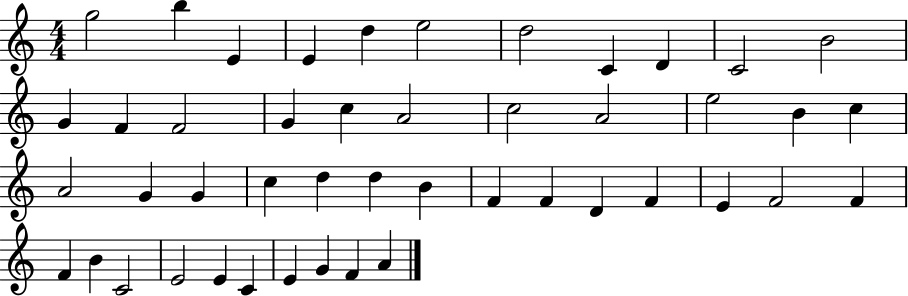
G5/h B5/q E4/q E4/q D5/q E5/h D5/h C4/q D4/q C4/h B4/h G4/q F4/q F4/h G4/q C5/q A4/h C5/h A4/h E5/h B4/q C5/q A4/h G4/q G4/q C5/q D5/q D5/q B4/q F4/q F4/q D4/q F4/q E4/q F4/h F4/q F4/q B4/q C4/h E4/h E4/q C4/q E4/q G4/q F4/q A4/q